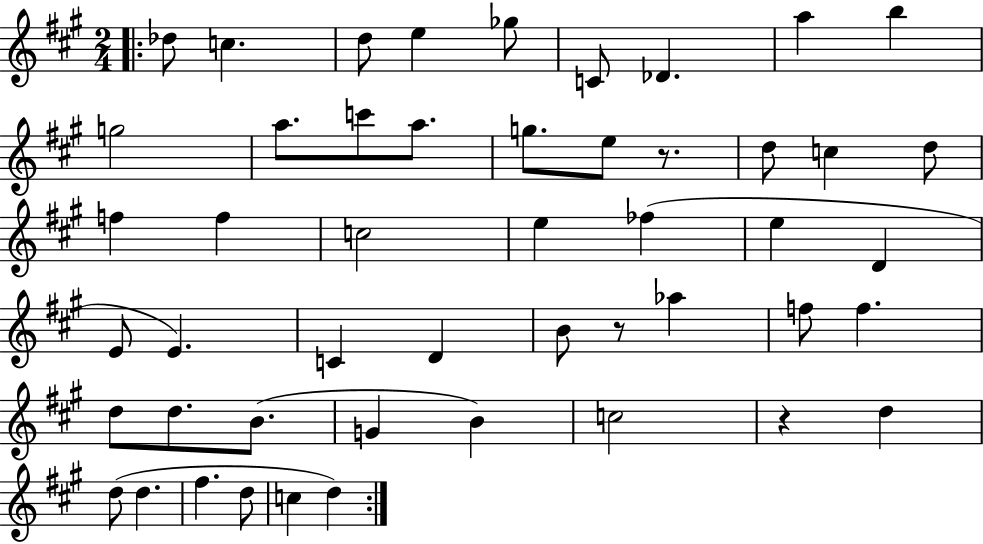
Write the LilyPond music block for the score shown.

{
  \clef treble
  \numericTimeSignature
  \time 2/4
  \key a \major
  \repeat volta 2 { \bar ".|:" des''8 c''4. | d''8 e''4 ges''8 | c'8 des'4. | a''4 b''4 | \break g''2 | a''8. c'''8 a''8. | g''8. e''8 r8. | d''8 c''4 d''8 | \break f''4 f''4 | c''2 | e''4 fes''4( | e''4 d'4 | \break e'8 e'4.) | c'4 d'4 | b'8 r8 aes''4 | f''8 f''4. | \break d''8 d''8. b'8.( | g'4 b'4) | c''2 | r4 d''4 | \break d''8( d''4. | fis''4. d''8 | c''4 d''4) | }
}